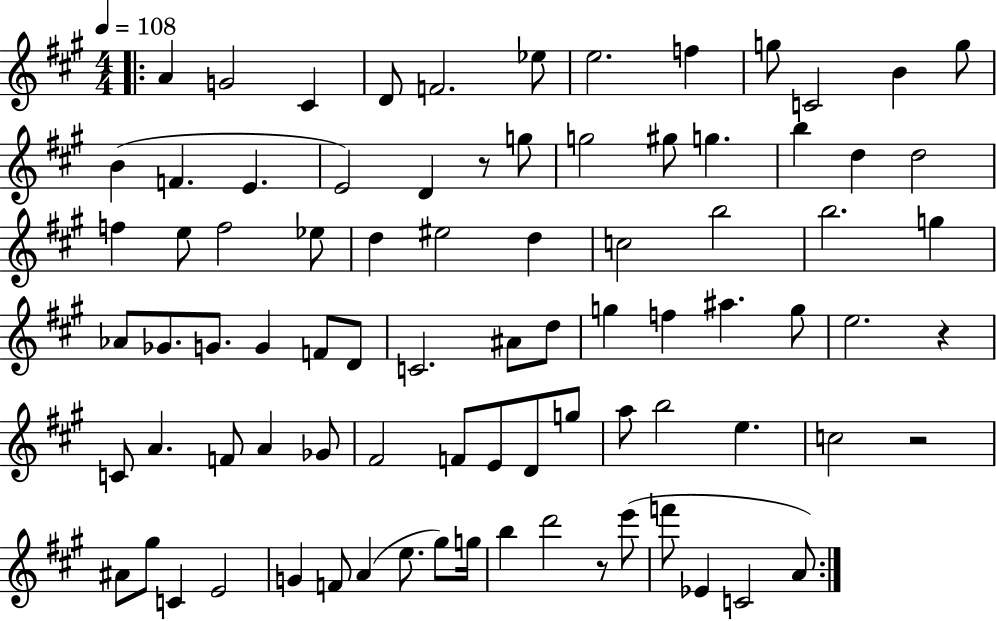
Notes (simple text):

A4/q G4/h C#4/q D4/e F4/h. Eb5/e E5/h. F5/q G5/e C4/h B4/q G5/e B4/q F4/q. E4/q. E4/h D4/q R/e G5/e G5/h G#5/e G5/q. B5/q D5/q D5/h F5/q E5/e F5/h Eb5/e D5/q E#5/h D5/q C5/h B5/h B5/h. G5/q Ab4/e Gb4/e. G4/e. G4/q F4/e D4/e C4/h. A#4/e D5/e G5/q F5/q A#5/q. G5/e E5/h. R/q C4/e A4/q. F4/e A4/q Gb4/e F#4/h F4/e E4/e D4/e G5/e A5/e B5/h E5/q. C5/h R/h A#4/e G#5/e C4/q E4/h G4/q F4/e A4/q E5/e. G#5/e G5/s B5/q D6/h R/e E6/e F6/e Eb4/q C4/h A4/e